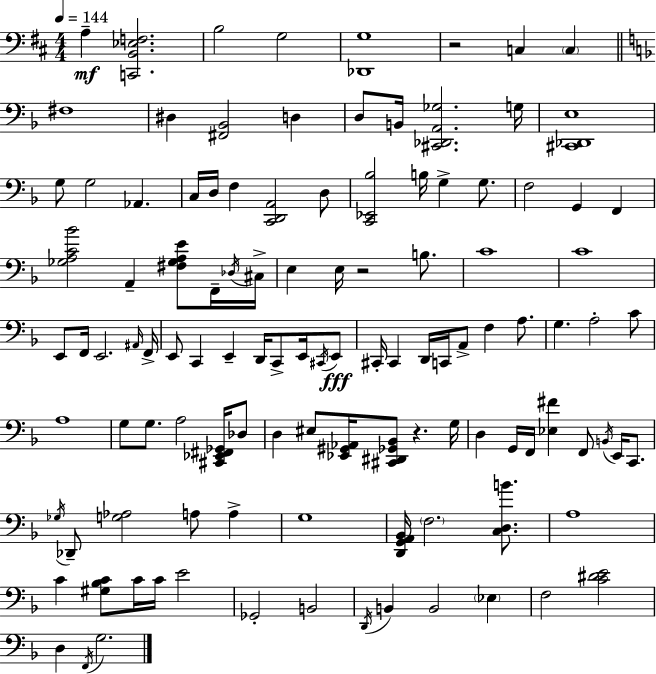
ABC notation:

X:1
T:
M:4/4
L:1/8
Q:1/4=144
K:D clef=bass
!mf!!tenuto!A,2 [=C,,B,,_E,=F,]6 | B,4 G,4 | [_D,,G,]8 | z4 =C,2 =C,2 ||
K:F clef=bass
^F,8 | ^D,2 [^F,,B,,]4 =D,2 | D, =B,,/2 [^C,,_D,,A,,_G,]6 =G,/2 | [^C,,_D,,E,]8 |
G, G,4 _A,,3 | C,/2 D,/2 F,2 [C,,D,,A,,]4 D, | [C,,_E,,B,]4 =B,/2 !accent!G,2 G,3/2 | F,4 G,,2 F,,2 |
[_G,A,CB]4 !tenuto!A,,2 [^F,_G,A,E] !tenuto!=F,,/2 {/_D,/2} !accent!^C,/2 | E,2 E,/2 z4 =B,3/2 | C8 | C8 |
E,, F,,/2 E,,6 {^A,,/2} !accent!F,,/2 | E,, C,,2 !tenuto!E,,2 D,,/2 !accent!C,, E,,/2 {/^C,,/2} !fff!E,, | .^C,,/2 ^C,,2 D,,/2 =C,,/2 !accent!A,, F,2 A,3/2 | G,3 .A,4 C |
A,8 | G, G,3/2 A,4 [^C,,_E,,^F,,_G,,]/2 _D, | D,2 ^E, [_E,,^G,,_A,,]/2 [^C,,^D,,_G,,B,,] z3 =G,/2 | D,2 G,,/2 F,,/2 [_E,^F]2 =F,, {/=B,,/2} =E,,/2 C,,3/2 |
{/_G,/2} !tenuto!_D,, [=G,_A,]4 =A, !accent!=A,2 | G,8 | [D,,G,,A,,B,,]/2 F,6 [C,D,=B]3/2 | A,8 |
C2 [^G,B,C] C/2 C/2 E4 | ._G,,4 =B,,4 | {/D,,/2} =B,,2 =B,,4 _E,2 | F,4 [C^DE]4 |
D,2 {/F,,/2} G,6 |]